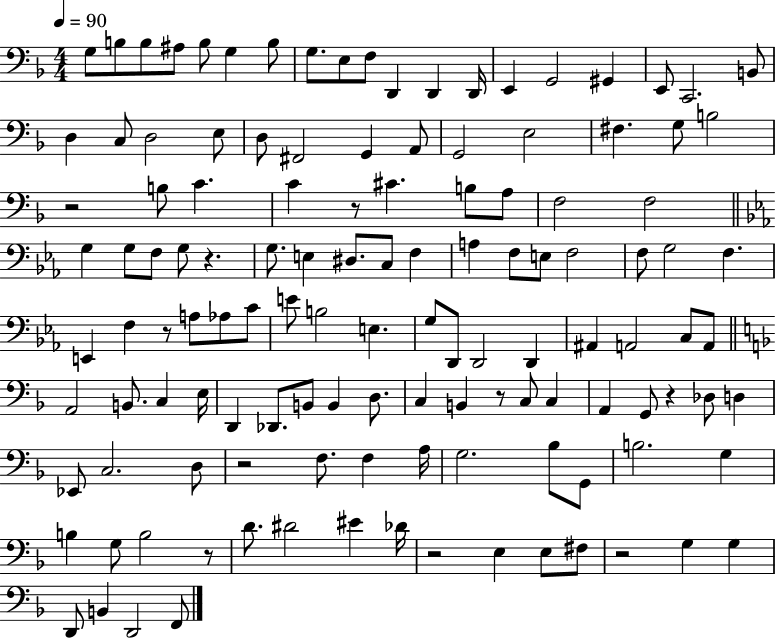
{
  \clef bass
  \numericTimeSignature
  \time 4/4
  \key f \major
  \tempo 4 = 90
  g8 b8 b8 ais8 b8 g4 b8 | g8. e8 f8 d,4 d,4 d,16 | e,4 g,2 gis,4 | e,8 c,2. b,8 | \break d4 c8 d2 e8 | d8 fis,2 g,4 a,8 | g,2 e2 | fis4. g8 b2 | \break r2 b8 c'4. | c'4 r8 cis'4. b8 a8 | f2 f2 | \bar "||" \break \key ees \major g4 g8 f8 g8 r4. | g8. e4 dis8. c8 f4 | a4 f8 e8 f2 | f8 g2 f4. | \break e,4 f4 r8 a8 aes8 c'8 | e'8 b2 e4. | g8 d,8 d,2 d,4 | ais,4 a,2 c8 a,8 | \break \bar "||" \break \key f \major a,2 b,8. c4 e16 | d,4 des,8. b,8 b,4 d8. | c4 b,4 r8 c8 c4 | a,4 g,8 r4 des8 d4 | \break ees,8 c2. d8 | r2 f8. f4 a16 | g2. bes8 g,8 | b2. g4 | \break b4 g8 b2 r8 | d'8. dis'2 eis'4 des'16 | r2 e4 e8 fis8 | r2 g4 g4 | \break d,8 b,4 d,2 f,8 | \bar "|."
}